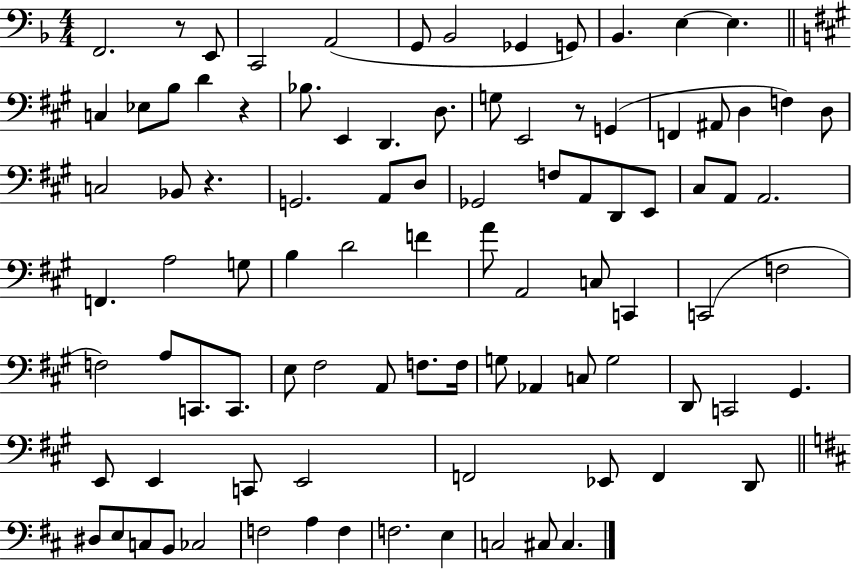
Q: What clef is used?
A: bass